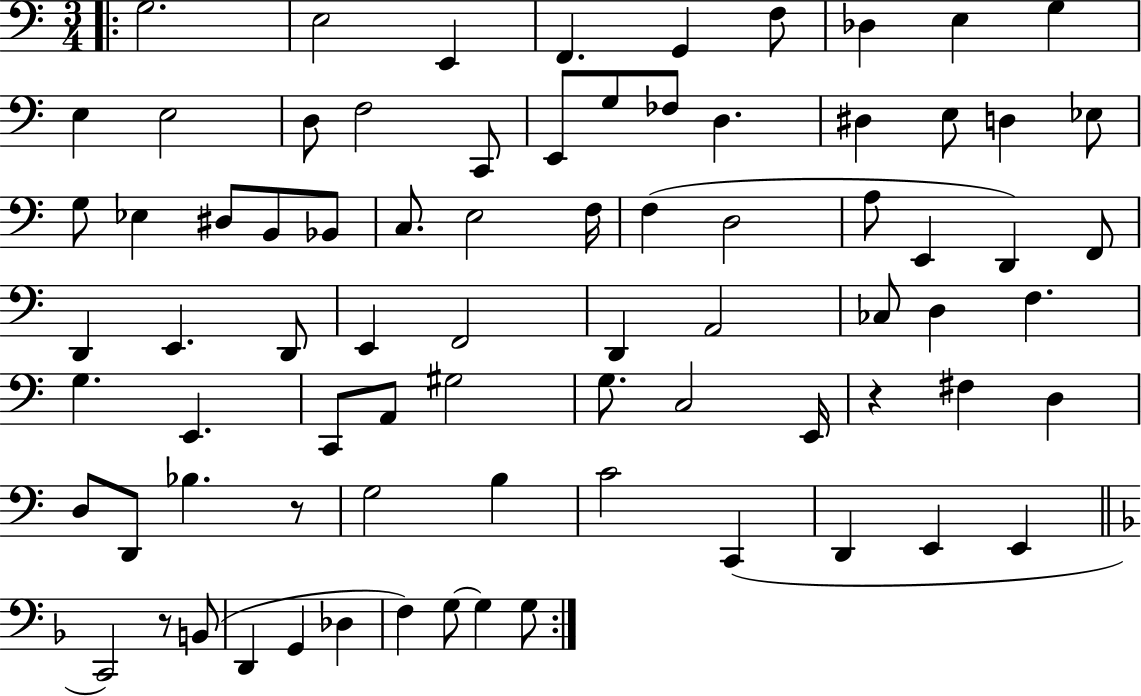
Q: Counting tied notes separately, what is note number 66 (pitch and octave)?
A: E2